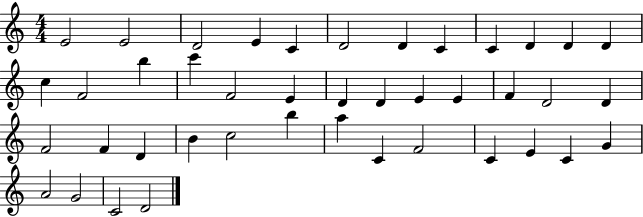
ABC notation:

X:1
T:
M:4/4
L:1/8
K:C
E4 E4 | D4 E2 C2 | D4 D2 C2 | C2 D2 D2 D2 |
c2 F4 b2 | c'2 F4 E2 | D2 D2 E2 E2 | F2 D4 D2 |
F4 F2 D2 | B2 c4 b2 | a2 C2 F4 | C2 E2 C2 G2 |
A4 G4 | C4 D4 |]